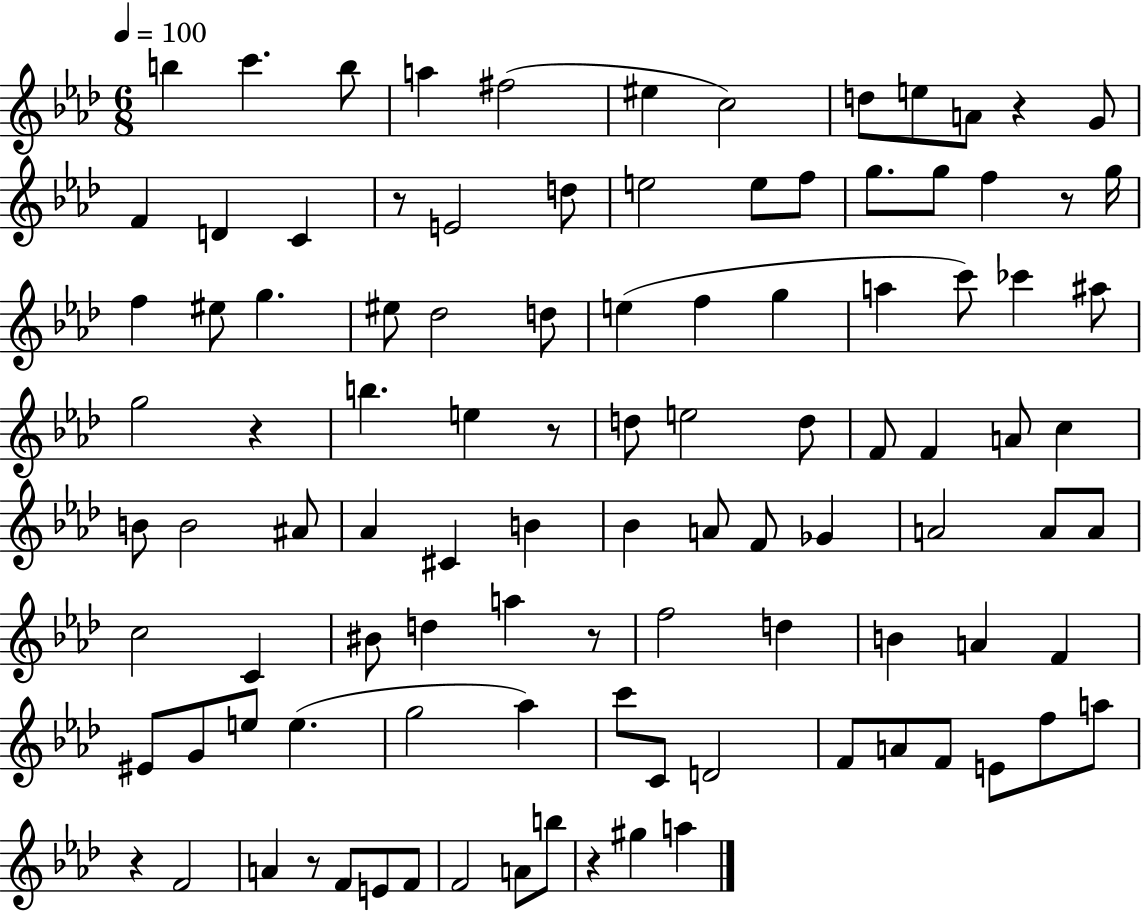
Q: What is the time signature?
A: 6/8